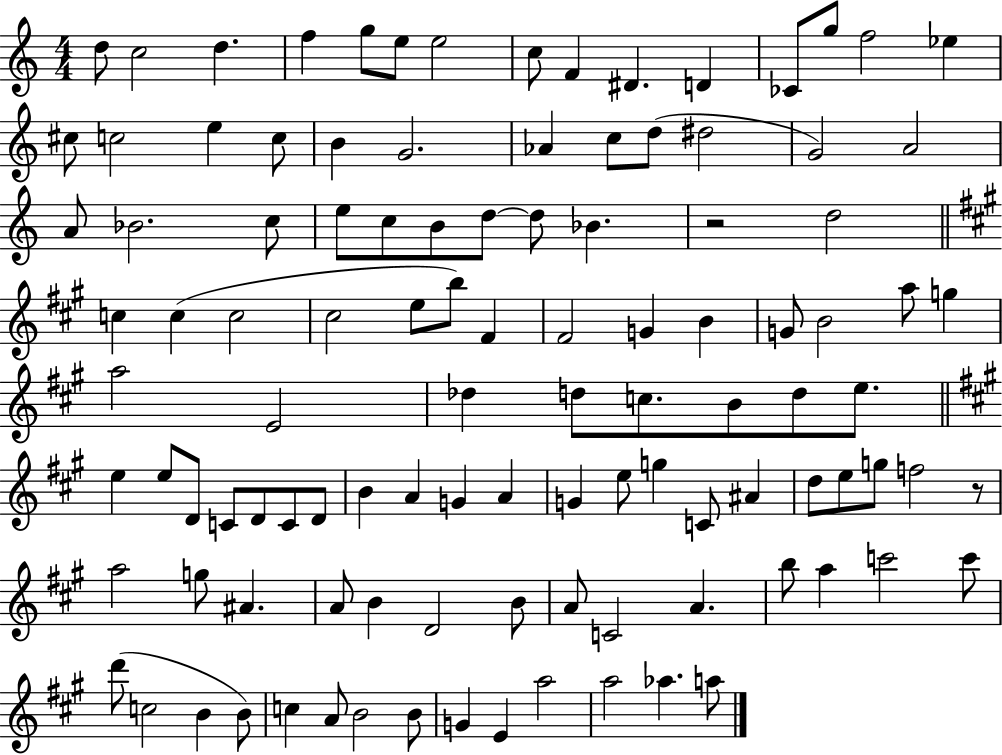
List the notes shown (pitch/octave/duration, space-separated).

D5/e C5/h D5/q. F5/q G5/e E5/e E5/h C5/e F4/q D#4/q. D4/q Cb4/e G5/e F5/h Eb5/q C#5/e C5/h E5/q C5/e B4/q G4/h. Ab4/q C5/e D5/e D#5/h G4/h A4/h A4/e Bb4/h. C5/e E5/e C5/e B4/e D5/e D5/e Bb4/q. R/h D5/h C5/q C5/q C5/h C#5/h E5/e B5/e F#4/q F#4/h G4/q B4/q G4/e B4/h A5/e G5/q A5/h E4/h Db5/q D5/e C5/e. B4/e D5/e E5/e. E5/q E5/e D4/e C4/e D4/e C4/e D4/e B4/q A4/q G4/q A4/q G4/q E5/e G5/q C4/e A#4/q D5/e E5/e G5/e F5/h R/e A5/h G5/e A#4/q. A4/e B4/q D4/h B4/e A4/e C4/h A4/q. B5/e A5/q C6/h C6/e D6/e C5/h B4/q B4/e C5/q A4/e B4/h B4/e G4/q E4/q A5/h A5/h Ab5/q. A5/e